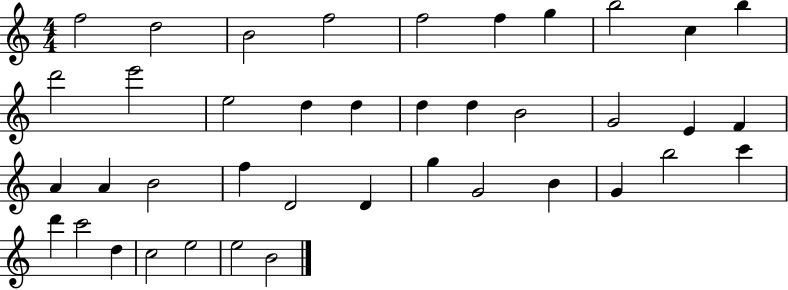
X:1
T:
M:4/4
L:1/8
K:C
f4 d4 | B4 f4 | f4 f2 g2 | b4 c2 b2 |
d'4 e'4 | e4 d2 d2 | d2 d2 B4 | G4 E2 F2 |
A2 A2 B4 | f2 D4 D2 | g2 G4 B2 | G2 b4 c'2 |
d'2 c'4 d2 | c4 e4 | e4 B4 |]